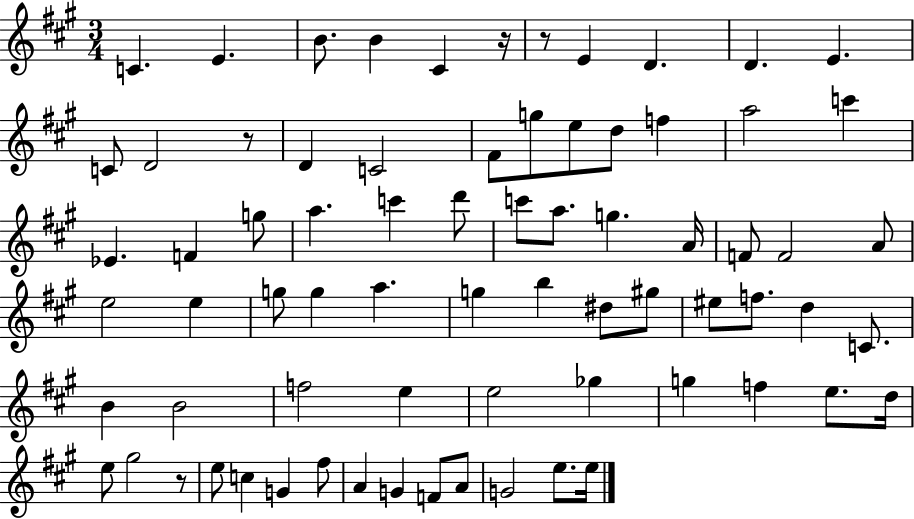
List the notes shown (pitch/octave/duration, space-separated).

C4/q. E4/q. B4/e. B4/q C#4/q R/s R/e E4/q D4/q. D4/q. E4/q. C4/e D4/h R/e D4/q C4/h F#4/e G5/e E5/e D5/e F5/q A5/h C6/q Eb4/q. F4/q G5/e A5/q. C6/q D6/e C6/e A5/e. G5/q. A4/s F4/e F4/h A4/e E5/h E5/q G5/e G5/q A5/q. G5/q B5/q D#5/e G#5/e E#5/e F5/e. D5/q C4/e. B4/q B4/h F5/h E5/q E5/h Gb5/q G5/q F5/q E5/e. D5/s E5/e G#5/h R/e E5/e C5/q G4/q F#5/e A4/q G4/q F4/e A4/e G4/h E5/e. E5/s